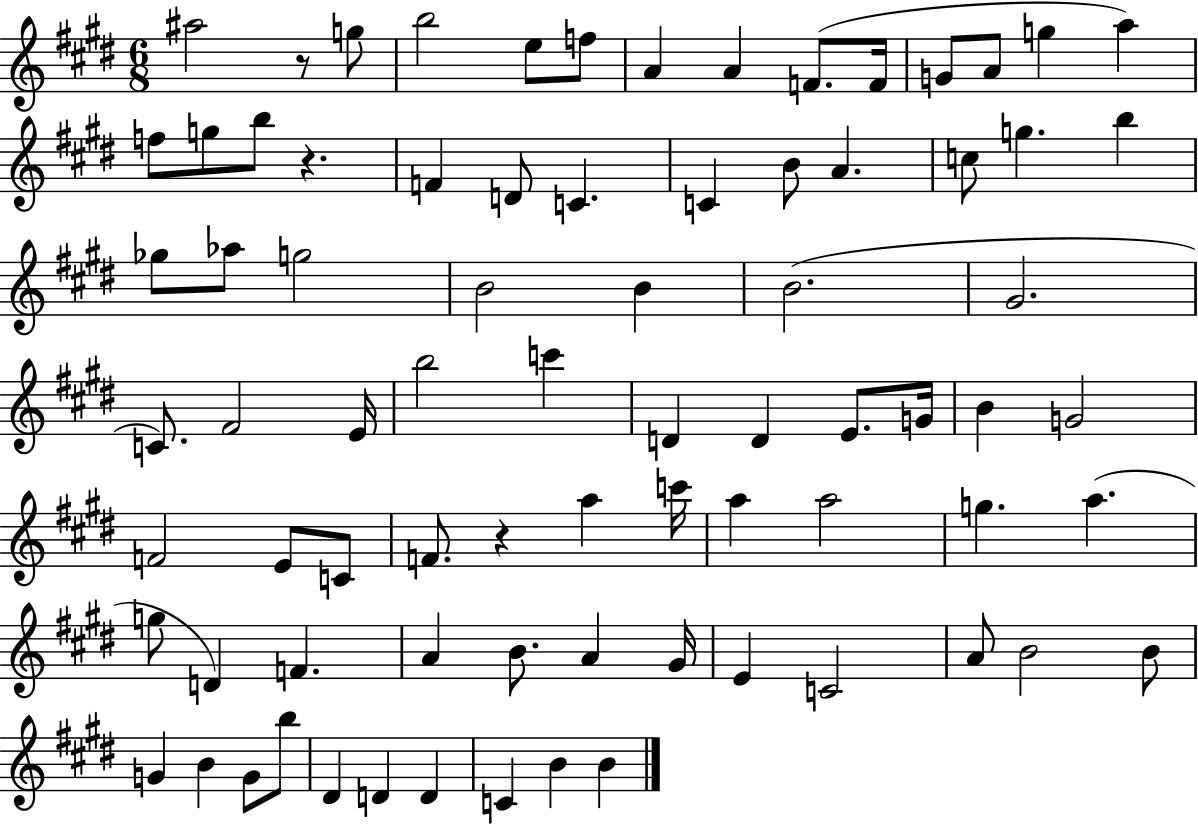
X:1
T:
M:6/8
L:1/8
K:E
^a4 z =g | b4 e =f | A2 A2 (=F3/2 =F/2 | =G A =g2 a2) |
=f =g b z3 | =F2 =D =C3 | =C2 B A3 | =c =g3 b2 |
_g _a =g4 | B4 B2 | (B6 | G6 |
=C3/2) F4 E/2 | b4 =c'2 | =D2 =D2 E3/2 =G/2 | B2 =G4 |
=F4 E =C | =F3/2 z2 a2 =c'/2 | a2 a4 | =g3 (a3 |
=g =D2) =F3 | A2 B3/2 A2 G/2 | E2 =C4 | A B4 B |
=G2 B2 =G b | D2 =D2 =D2 | =C2 B2 B2 |]